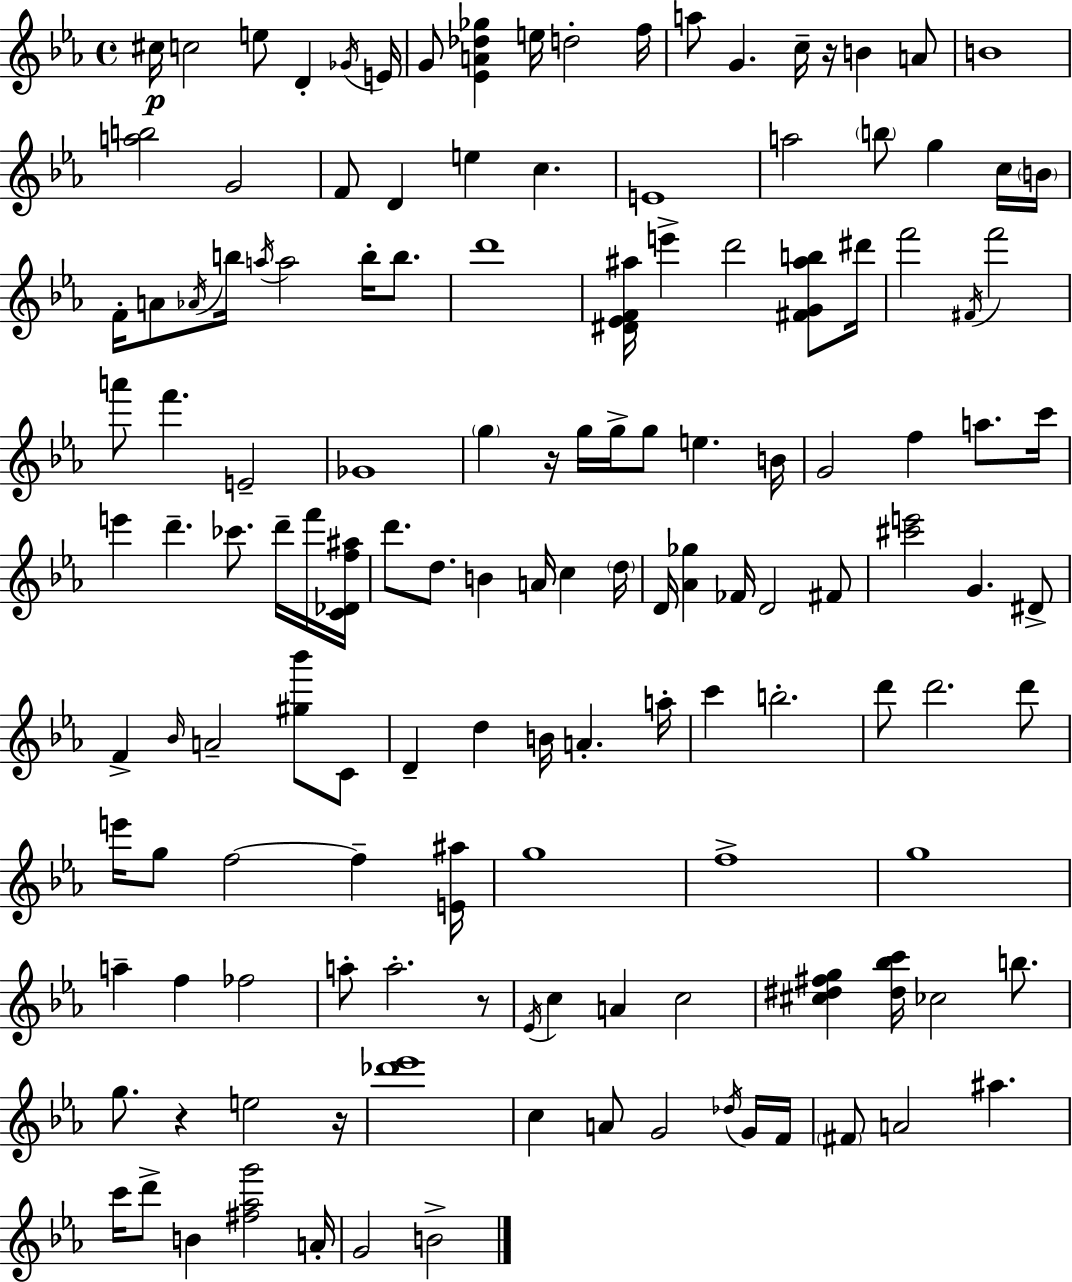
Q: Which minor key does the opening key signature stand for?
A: C minor